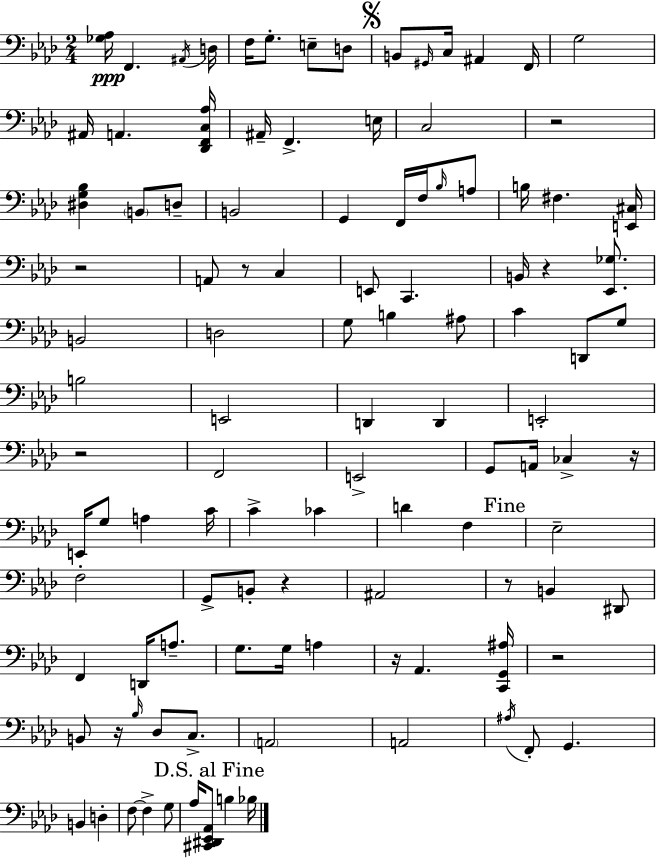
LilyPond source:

{
  \clef bass
  \numericTimeSignature
  \time 2/4
  \key f \minor
  <ges aes>16\ppp f,4. \acciaccatura { ais,16 } d16 | f16 g8.-. e8-- d8 | \mark \markup { \musicglyph "scripts.segno" } b,8 \grace { gis,16 } c16 ais,4 f,16 | g2 | \break ais,16 a,4. <des, f, c aes>16 | ais,16-- f,4.-> e16 | c2 | r2 | \break <dis g bes>4 \parenthesize b,8 d8-- | b,2 | g,4 f,16 f16 \grace { bes16 } a8 | b16 fis4. <e, cis>16 | \break r2 | a,8 r8 c4 | e,8 c,4. | b,16 r4 <ees, ges>8. | \break b,2 | d2 | g8 b4 ais8 | c'4 d,8 g8 | \break b2 | e,2 | d,4 d,4 | e,2-. | \break r2 | f,2 | e,2-> | g,8 a,16 ces4-> r16 | \break e,16 g8 a4 c'16 | c'4-> ces'4 | d'4 f4 | \once \override Score.RehearsalMark.break-visibility = #begin-of-line-invisible \once \override Score.RehearsalMark.self-alignment-X = #RIGHT \mark "Fine" ees2-- | \break f2-. | g,8-> b,8-. r4 | ais,2 | r8 b,4 dis,8 | \break f,4 d,16 a8.-- | g8. g16 a4 | r16 aes,4. <c, g, ais>16 | r2 | \break b,8 r16 \grace { bes16 } des8 c8.-> | \parenthesize a,2 | a,2 | \acciaccatura { ais16 } f,8-. g,4. | \break b,4 d4-. | f8~ f4-> g8 | aes16 <cis, dis, ees, aes,>8 b4 bes16 | \once \override Score.RehearsalMark.break-visibility = #begin-of-line-invisible \once \override Score.RehearsalMark.self-alignment-X = #RIGHT \mark "D.S. al Fine" \bar "|."
}